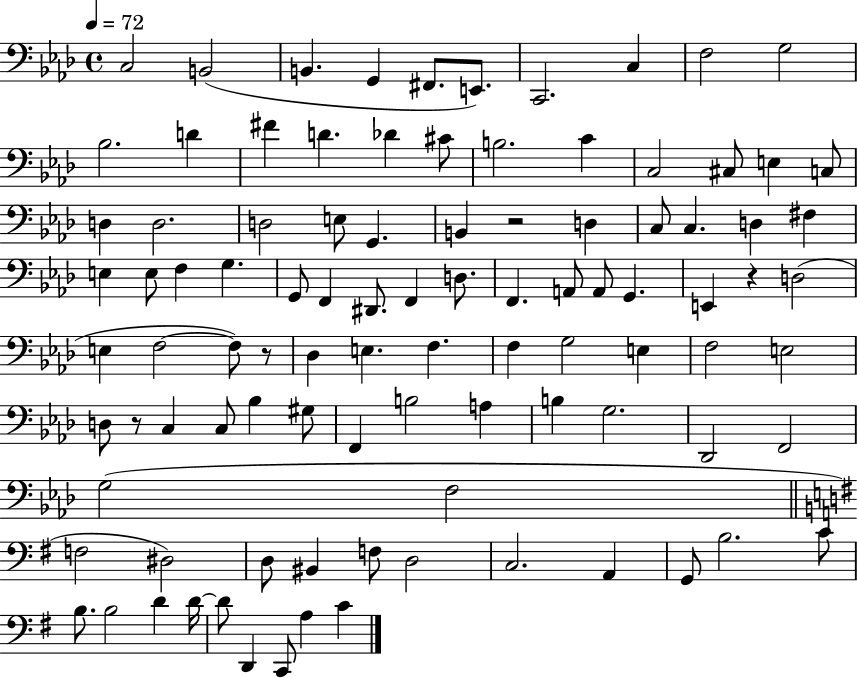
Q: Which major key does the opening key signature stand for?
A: Ab major